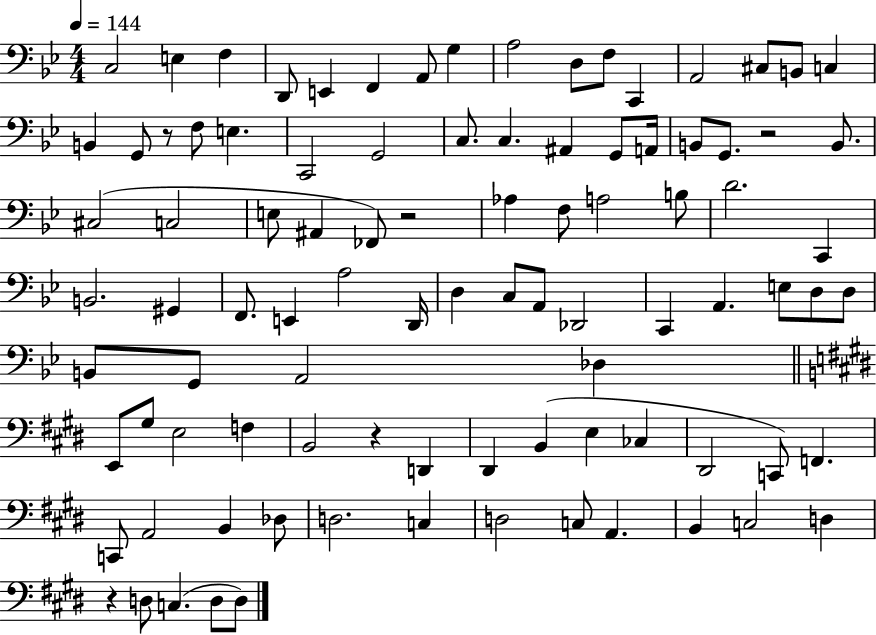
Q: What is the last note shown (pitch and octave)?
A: D3